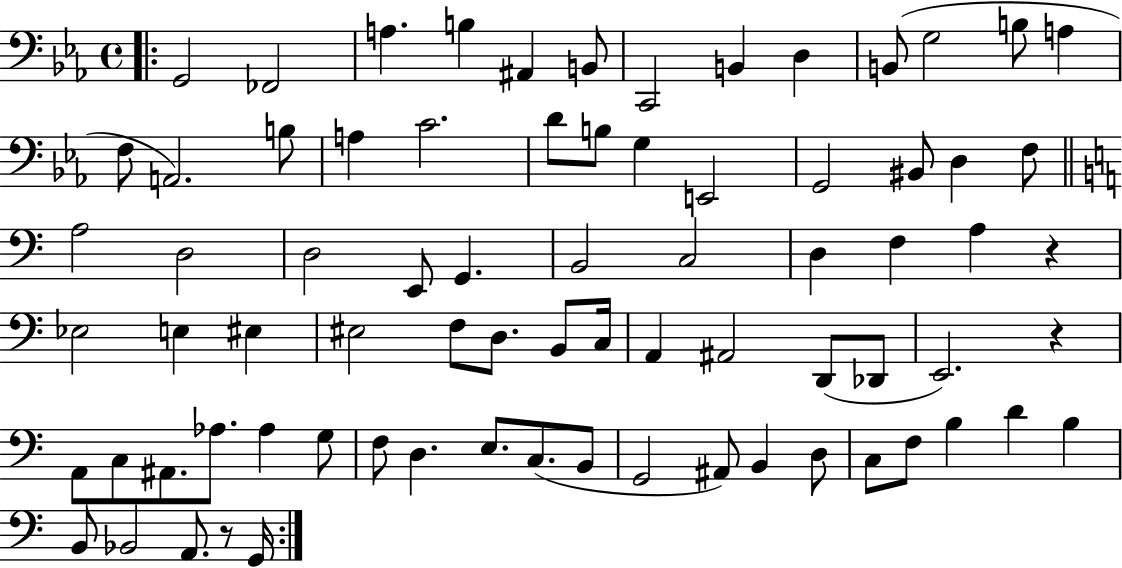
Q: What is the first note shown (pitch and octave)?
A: G2